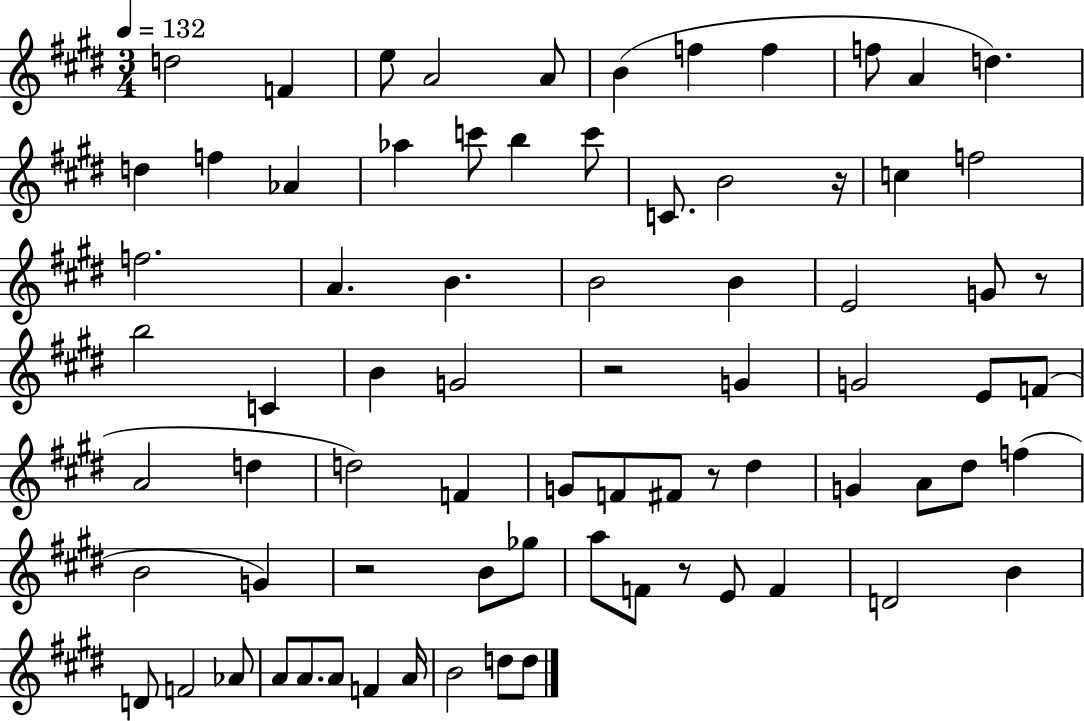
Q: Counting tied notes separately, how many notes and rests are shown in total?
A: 76